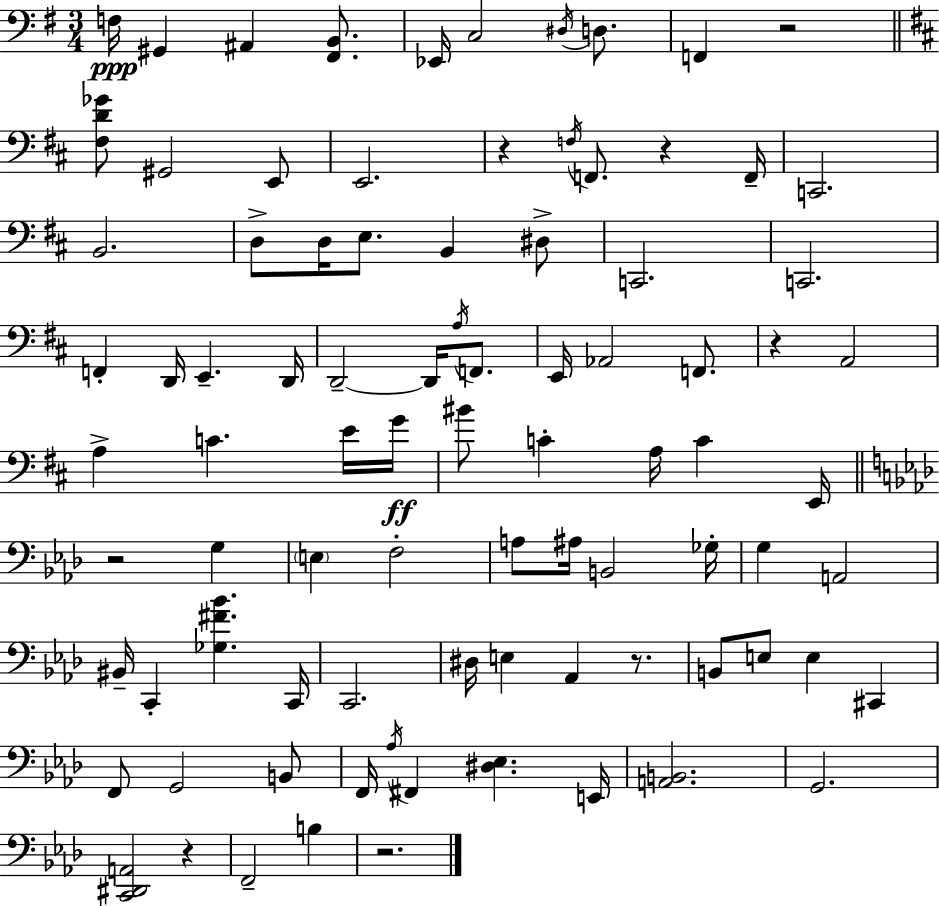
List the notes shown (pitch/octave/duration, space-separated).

F3/s G#2/q A#2/q [F#2,B2]/e. Eb2/s C3/h {D#3/s} D3/e. F2/q R/h [F#3,D4,Gb4]/e G#2/h E2/e E2/h. R/q {F3/s} F2/e. R/q F2/s C2/h. B2/h. D3/e D3/s E3/e. B2/q D#3/e C2/h. C2/h. F2/q D2/s E2/q. D2/s D2/h D2/s {A3/s} F2/e. E2/s Ab2/h F2/e. R/q A2/h A3/q C4/q. E4/s G4/s B#4/e C4/q A3/s C4/q E2/s R/h G3/q E3/q F3/h A3/e A#3/s B2/h Gb3/s G3/q A2/h B#2/s C2/q [Gb3,F#4,Bb4]/q. C2/s C2/h. D#3/s E3/q Ab2/q R/e. B2/e E3/e E3/q C#2/q F2/e G2/h B2/e F2/s {Ab3/s} F#2/q [D#3,Eb3]/q. E2/s [A2,B2]/h. G2/h. [C2,D#2,A2]/h R/q F2/h B3/q R/h.